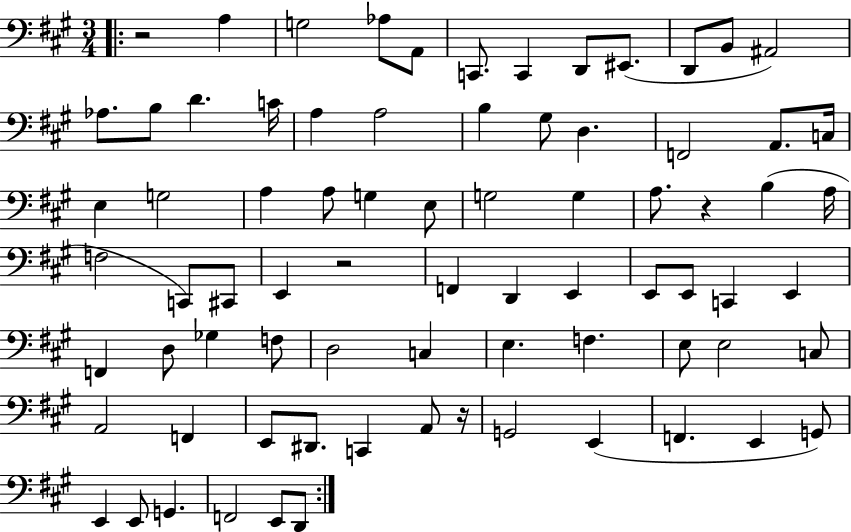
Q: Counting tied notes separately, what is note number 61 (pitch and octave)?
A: C2